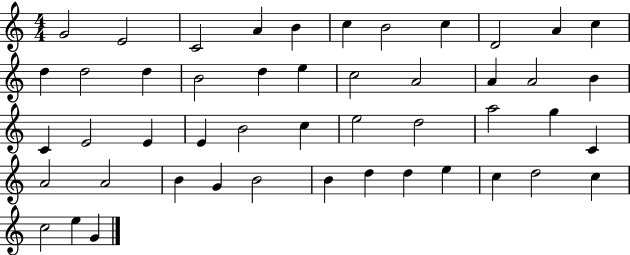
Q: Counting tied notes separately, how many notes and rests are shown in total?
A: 48